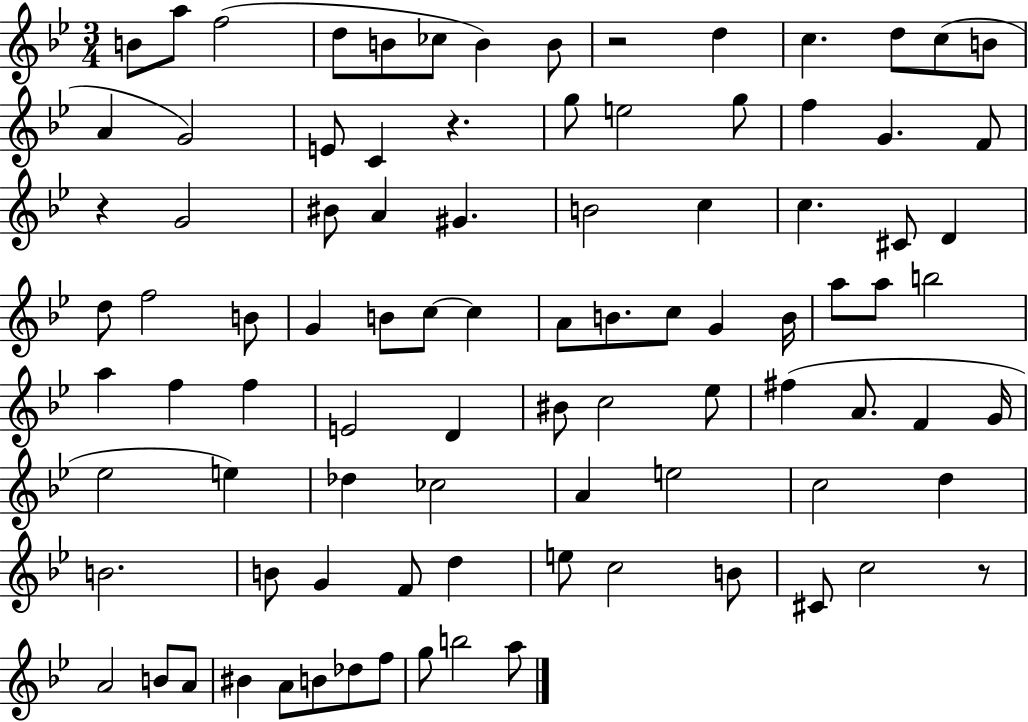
B4/e A5/e F5/h D5/e B4/e Cb5/e B4/q B4/e R/h D5/q C5/q. D5/e C5/e B4/e A4/q G4/h E4/e C4/q R/q. G5/e E5/h G5/e F5/q G4/q. F4/e R/q G4/h B#4/e A4/q G#4/q. B4/h C5/q C5/q. C#4/e D4/q D5/e F5/h B4/e G4/q B4/e C5/e C5/q A4/e B4/e. C5/e G4/q B4/s A5/e A5/e B5/h A5/q F5/q F5/q E4/h D4/q B#4/e C5/h Eb5/e F#5/q A4/e. F4/q G4/s Eb5/h E5/q Db5/q Cb5/h A4/q E5/h C5/h D5/q B4/h. B4/e G4/q F4/e D5/q E5/e C5/h B4/e C#4/e C5/h R/e A4/h B4/e A4/e B#4/q A4/e B4/e Db5/e F5/e G5/e B5/h A5/e